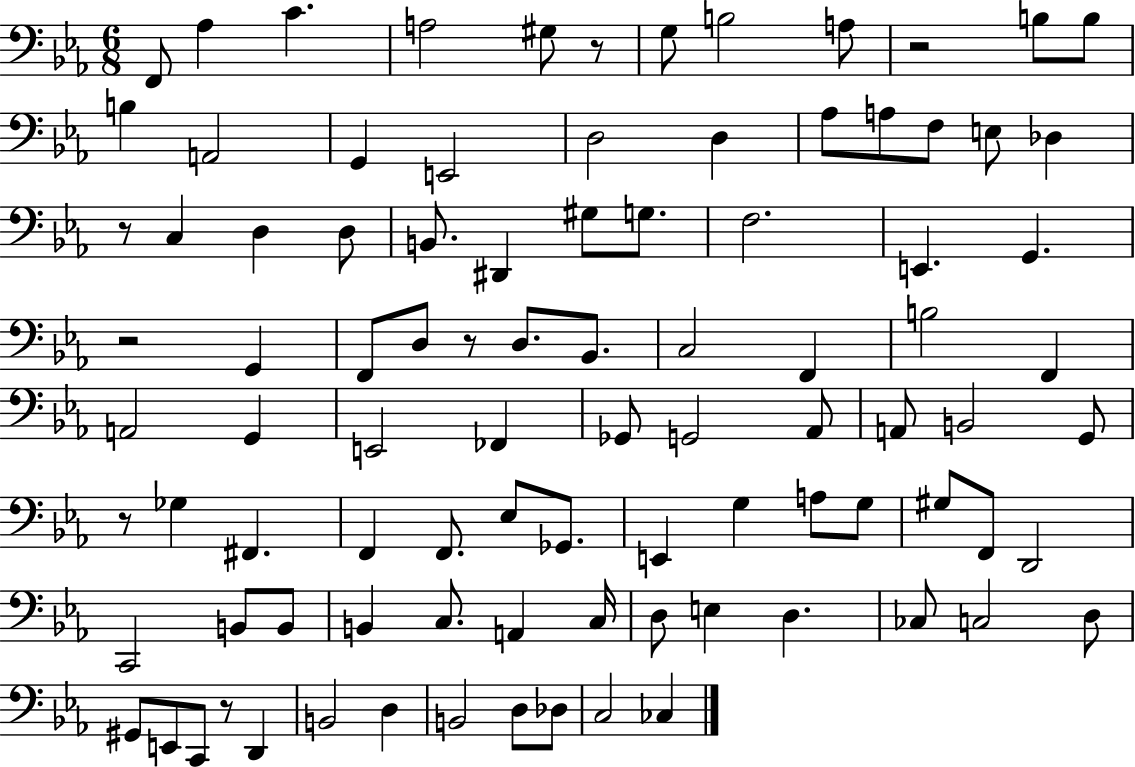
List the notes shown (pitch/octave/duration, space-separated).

F2/e Ab3/q C4/q. A3/h G#3/e R/e G3/e B3/h A3/e R/h B3/e B3/e B3/q A2/h G2/q E2/h D3/h D3/q Ab3/e A3/e F3/e E3/e Db3/q R/e C3/q D3/q D3/e B2/e. D#2/q G#3/e G3/e. F3/h. E2/q. G2/q. R/h G2/q F2/e D3/e R/e D3/e. Bb2/e. C3/h F2/q B3/h F2/q A2/h G2/q E2/h Fb2/q Gb2/e G2/h Ab2/e A2/e B2/h G2/e R/e Gb3/q F#2/q. F2/q F2/e. Eb3/e Gb2/e. E2/q G3/q A3/e G3/e G#3/e F2/e D2/h C2/h B2/e B2/e B2/q C3/e. A2/q C3/s D3/e E3/q D3/q. Cb3/e C3/h D3/e G#2/e E2/e C2/e R/e D2/q B2/h D3/q B2/h D3/e Db3/e C3/h Cb3/q